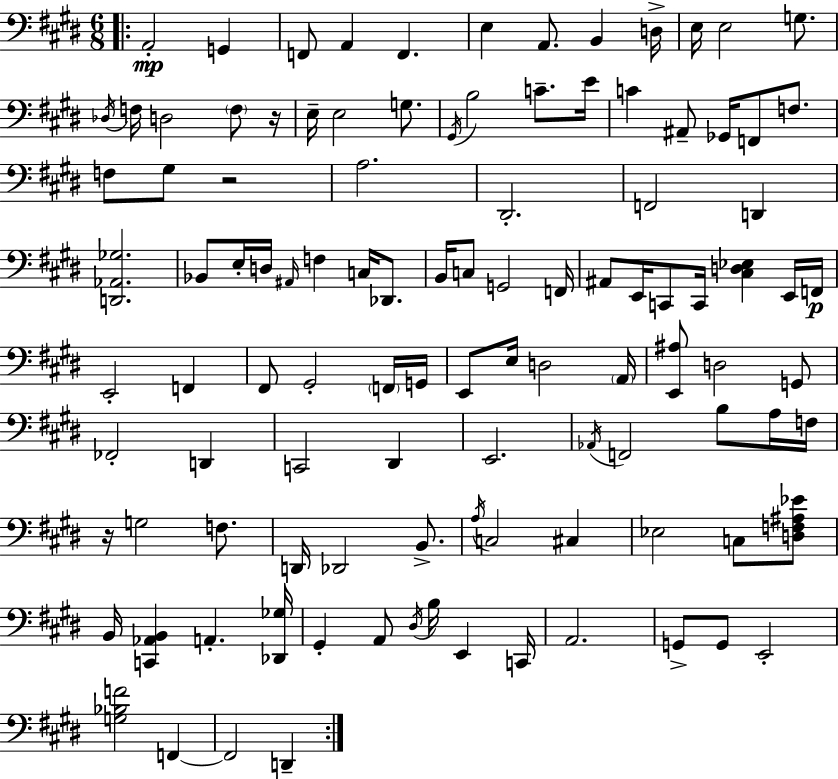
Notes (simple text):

A2/h G2/q F2/e A2/q F2/q. E3/q A2/e. B2/q D3/s E3/s E3/h G3/e. {Db3/s} F3/s D3/h F3/e R/s E3/s E3/h G3/e. {G#2/s} B3/h C4/e. E4/s C4/q A#2/e Gb2/s F2/e F3/e. F3/e G#3/e R/h A3/h. D#2/h. F2/h D2/q [D2,Ab2,Gb3]/h. Bb2/e E3/s D3/s {A#2/s} F3/q C3/s Db2/e. B2/s C3/e G2/h F2/s A#2/e E2/s C2/e C2/s [C#3,D3,Eb3]/q E2/s F2/s E2/h F2/q F#2/e G#2/h F2/s G2/s E2/e E3/s D3/h A2/s [E2,A#3]/e D3/h G2/e Fb2/h D2/q C2/h D#2/q E2/h. {Ab2/s} F2/h B3/e A3/s F3/s R/s G3/h F3/e. D2/s Db2/h B2/e. {A3/s} C3/h C#3/q Eb3/h C3/e [D3,F3,A#3,Eb4]/e B2/s [C2,Ab2,B2]/q A2/q. [Db2,Gb3]/s G#2/q A2/e {D#3/s} B3/s E2/q C2/s A2/h. G2/e G2/e E2/h [G3,Bb3,F4]/h F2/q F2/h D2/q